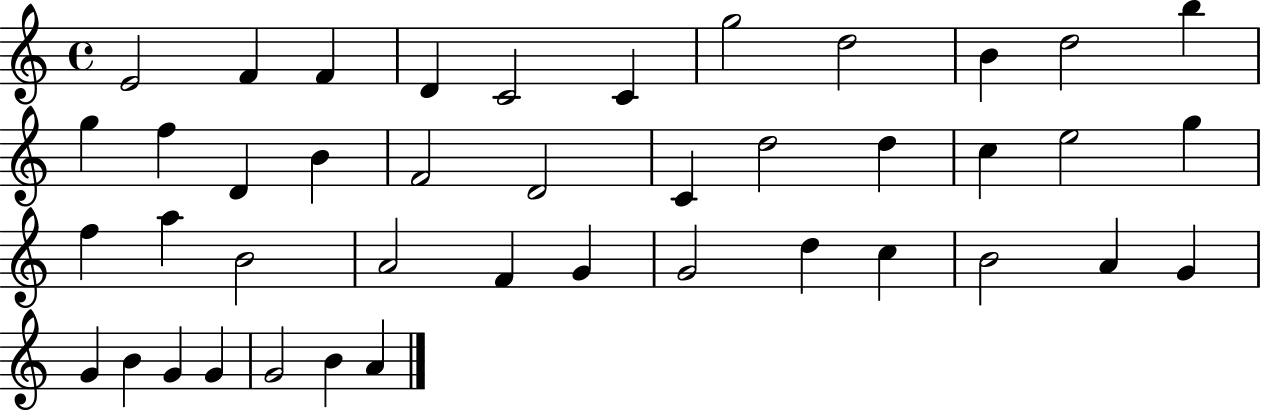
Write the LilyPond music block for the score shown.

{
  \clef treble
  \time 4/4
  \defaultTimeSignature
  \key c \major
  e'2 f'4 f'4 | d'4 c'2 c'4 | g''2 d''2 | b'4 d''2 b''4 | \break g''4 f''4 d'4 b'4 | f'2 d'2 | c'4 d''2 d''4 | c''4 e''2 g''4 | \break f''4 a''4 b'2 | a'2 f'4 g'4 | g'2 d''4 c''4 | b'2 a'4 g'4 | \break g'4 b'4 g'4 g'4 | g'2 b'4 a'4 | \bar "|."
}